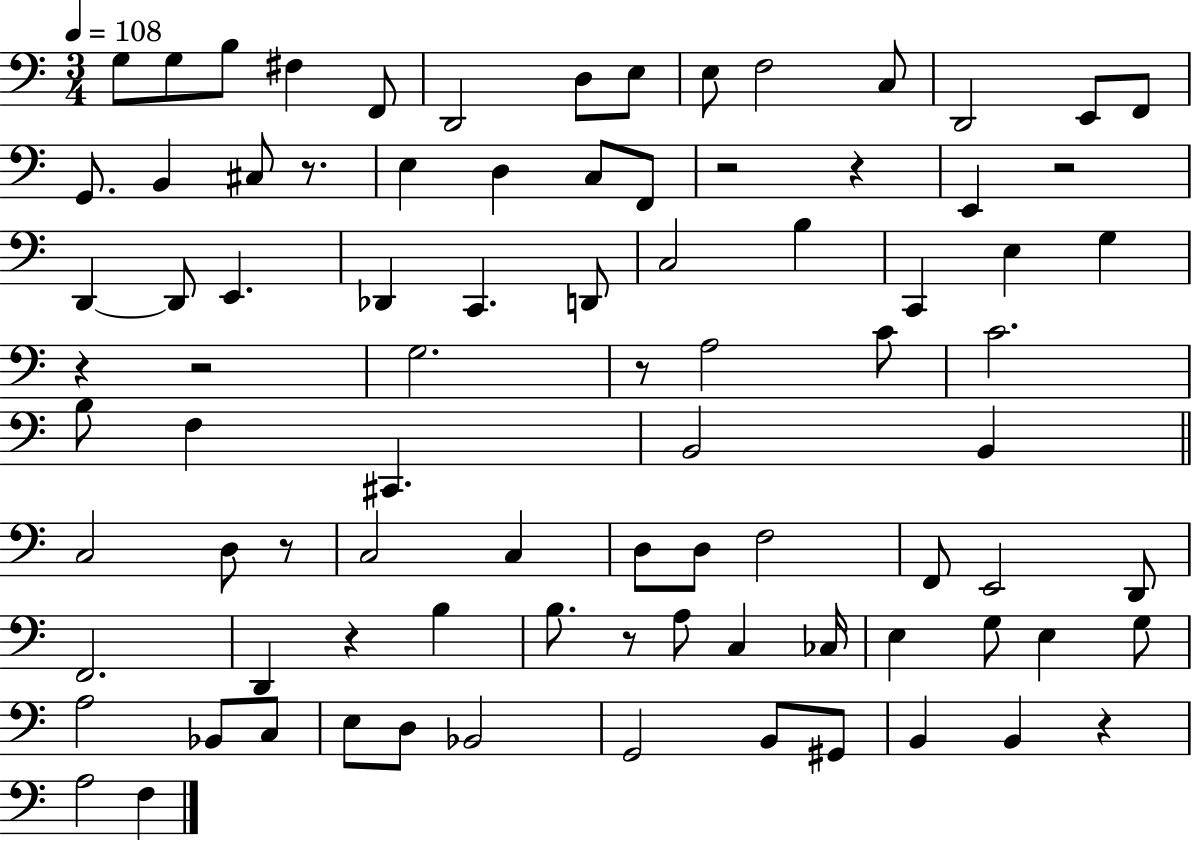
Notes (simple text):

G3/e G3/e B3/e F#3/q F2/e D2/h D3/e E3/e E3/e F3/h C3/e D2/h E2/e F2/e G2/e. B2/q C#3/e R/e. E3/q D3/q C3/e F2/e R/h R/q E2/q R/h D2/q D2/e E2/q. Db2/q C2/q. D2/e C3/h B3/q C2/q E3/q G3/q R/q R/h G3/h. R/e A3/h C4/e C4/h. B3/e F3/q C#2/q. B2/h B2/q C3/h D3/e R/e C3/h C3/q D3/e D3/e F3/h F2/e E2/h D2/e F2/h. D2/q R/q B3/q B3/e. R/e A3/e C3/q Cb3/s E3/q G3/e E3/q G3/e A3/h Bb2/e C3/e E3/e D3/e Bb2/h G2/h B2/e G#2/e B2/q B2/q R/q A3/h F3/q